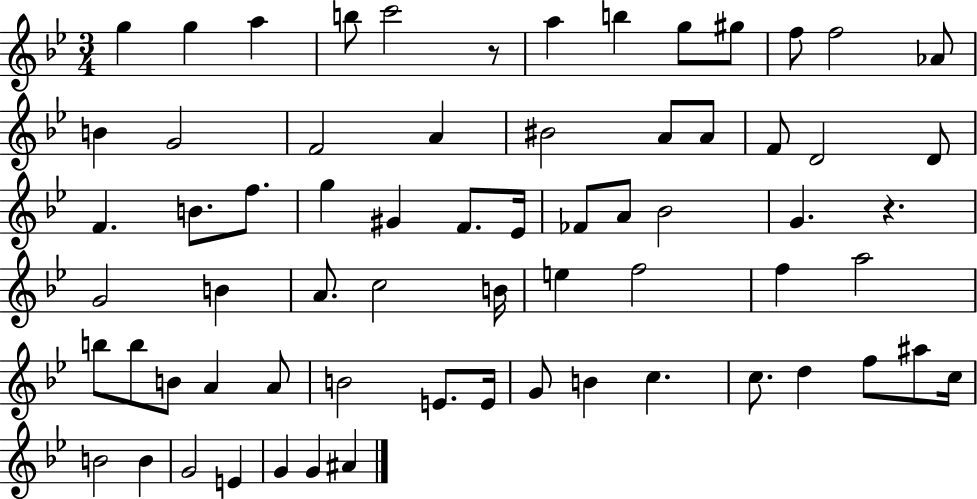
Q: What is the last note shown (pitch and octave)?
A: A#4